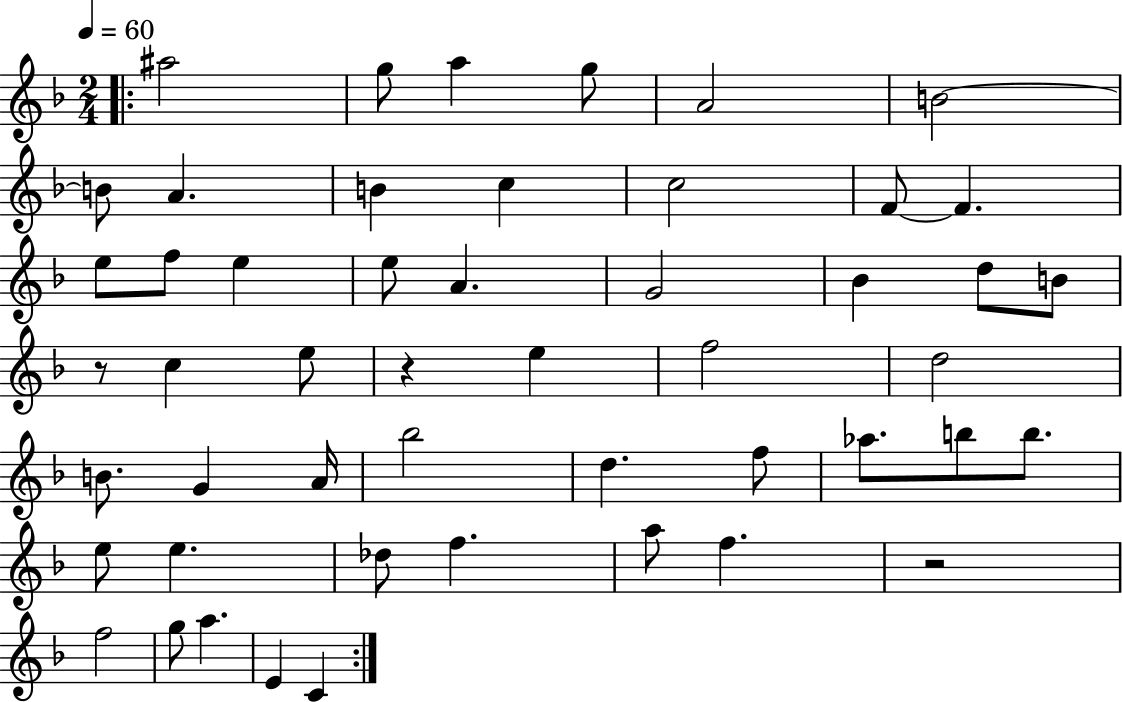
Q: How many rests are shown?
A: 3